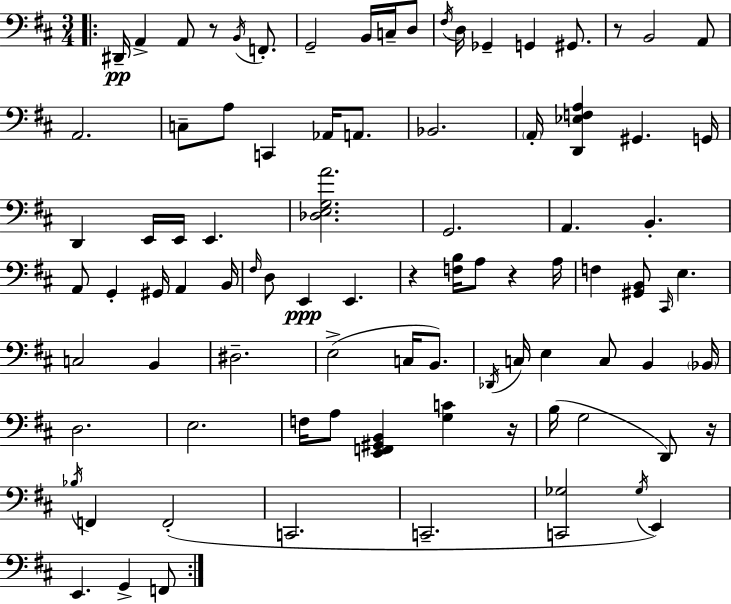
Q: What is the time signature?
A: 3/4